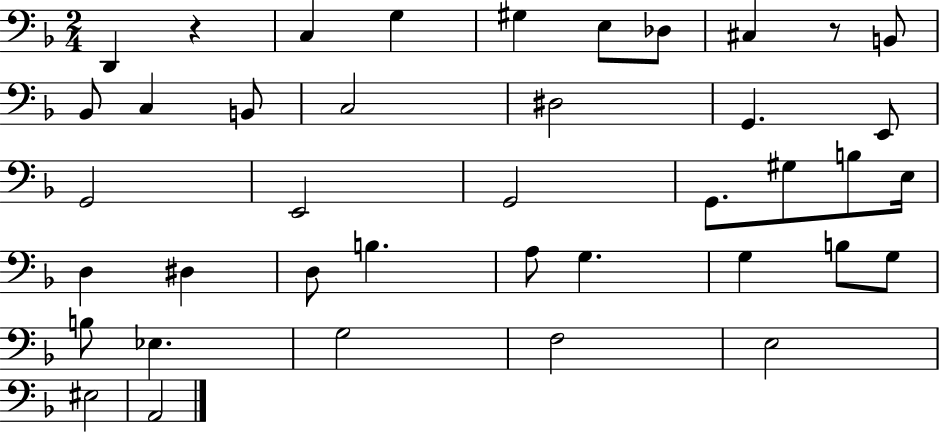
X:1
T:
M:2/4
L:1/8
K:F clef=bass
D,,2 z2 | C,2 G,2 | ^G,2 E, _D, | ^C,2 z =B,, |
B,, C,2 =B,, | C,4 | ^D,4 | G,,3 E,, |
G,,4 | E,,4 | G,,4 | G,,3/2 ^G, =B, E,/2 |
D,2 ^D,2 | D, =B,3 | A, G,3 | G,2 =B, G, |
=B, _E,3 | G,4 | F,4 | E,4 |
^E,4 | A,,4 |]